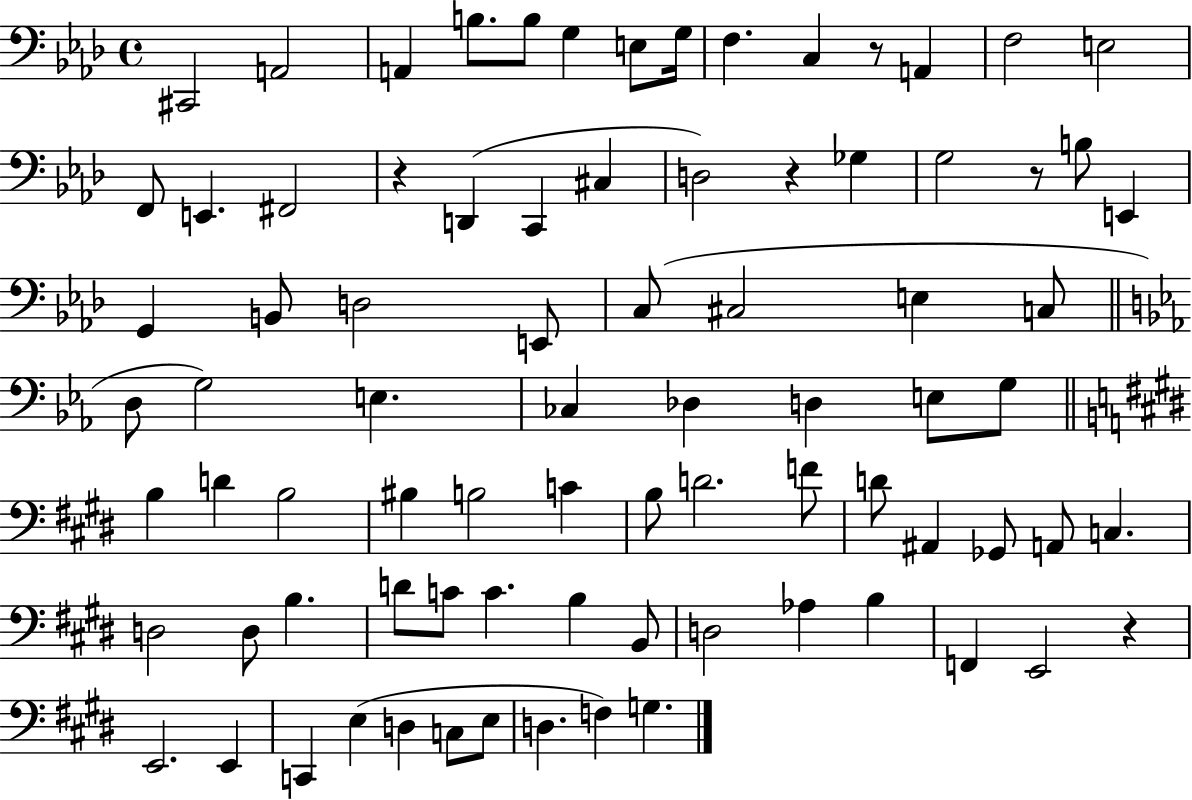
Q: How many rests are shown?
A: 5